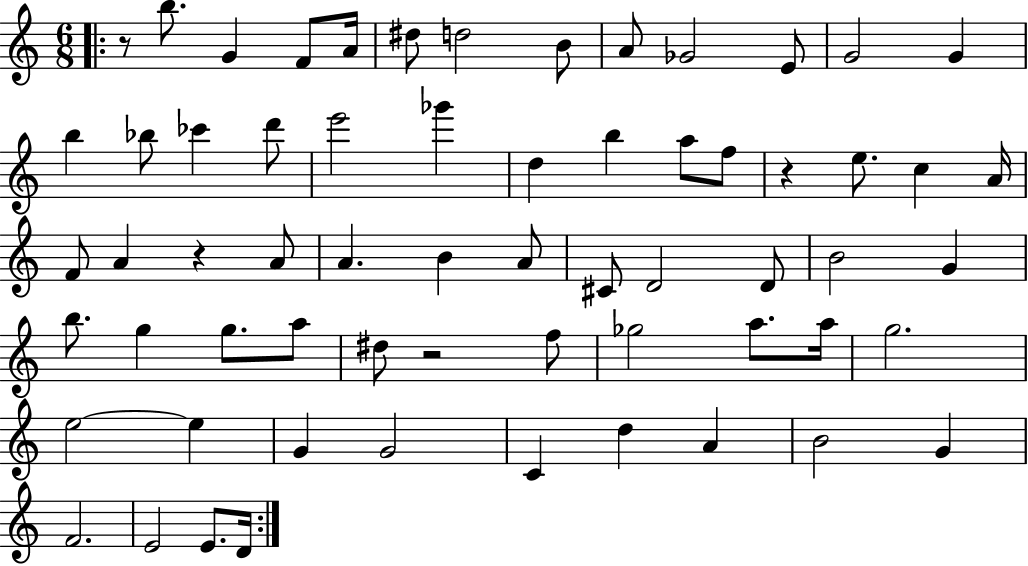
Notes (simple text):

R/e B5/e. G4/q F4/e A4/s D#5/e D5/h B4/e A4/e Gb4/h E4/e G4/h G4/q B5/q Bb5/e Cb6/q D6/e E6/h Gb6/q D5/q B5/q A5/e F5/e R/q E5/e. C5/q A4/s F4/e A4/q R/q A4/e A4/q. B4/q A4/e C#4/e D4/h D4/e B4/h G4/q B5/e. G5/q G5/e. A5/e D#5/e R/h F5/e Gb5/h A5/e. A5/s G5/h. E5/h E5/q G4/q G4/h C4/q D5/q A4/q B4/h G4/q F4/h. E4/h E4/e. D4/s